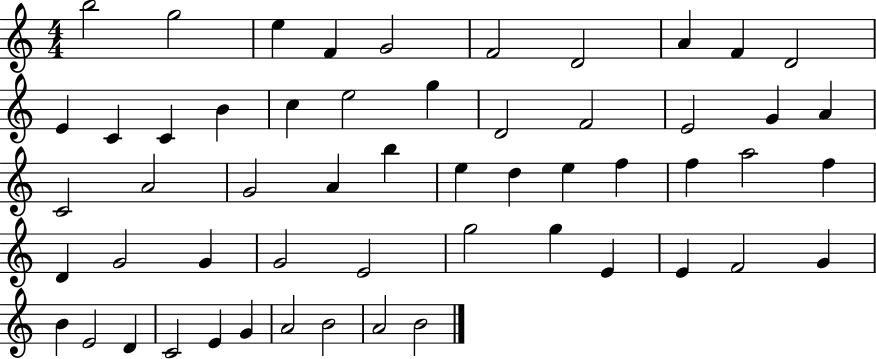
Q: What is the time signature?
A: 4/4